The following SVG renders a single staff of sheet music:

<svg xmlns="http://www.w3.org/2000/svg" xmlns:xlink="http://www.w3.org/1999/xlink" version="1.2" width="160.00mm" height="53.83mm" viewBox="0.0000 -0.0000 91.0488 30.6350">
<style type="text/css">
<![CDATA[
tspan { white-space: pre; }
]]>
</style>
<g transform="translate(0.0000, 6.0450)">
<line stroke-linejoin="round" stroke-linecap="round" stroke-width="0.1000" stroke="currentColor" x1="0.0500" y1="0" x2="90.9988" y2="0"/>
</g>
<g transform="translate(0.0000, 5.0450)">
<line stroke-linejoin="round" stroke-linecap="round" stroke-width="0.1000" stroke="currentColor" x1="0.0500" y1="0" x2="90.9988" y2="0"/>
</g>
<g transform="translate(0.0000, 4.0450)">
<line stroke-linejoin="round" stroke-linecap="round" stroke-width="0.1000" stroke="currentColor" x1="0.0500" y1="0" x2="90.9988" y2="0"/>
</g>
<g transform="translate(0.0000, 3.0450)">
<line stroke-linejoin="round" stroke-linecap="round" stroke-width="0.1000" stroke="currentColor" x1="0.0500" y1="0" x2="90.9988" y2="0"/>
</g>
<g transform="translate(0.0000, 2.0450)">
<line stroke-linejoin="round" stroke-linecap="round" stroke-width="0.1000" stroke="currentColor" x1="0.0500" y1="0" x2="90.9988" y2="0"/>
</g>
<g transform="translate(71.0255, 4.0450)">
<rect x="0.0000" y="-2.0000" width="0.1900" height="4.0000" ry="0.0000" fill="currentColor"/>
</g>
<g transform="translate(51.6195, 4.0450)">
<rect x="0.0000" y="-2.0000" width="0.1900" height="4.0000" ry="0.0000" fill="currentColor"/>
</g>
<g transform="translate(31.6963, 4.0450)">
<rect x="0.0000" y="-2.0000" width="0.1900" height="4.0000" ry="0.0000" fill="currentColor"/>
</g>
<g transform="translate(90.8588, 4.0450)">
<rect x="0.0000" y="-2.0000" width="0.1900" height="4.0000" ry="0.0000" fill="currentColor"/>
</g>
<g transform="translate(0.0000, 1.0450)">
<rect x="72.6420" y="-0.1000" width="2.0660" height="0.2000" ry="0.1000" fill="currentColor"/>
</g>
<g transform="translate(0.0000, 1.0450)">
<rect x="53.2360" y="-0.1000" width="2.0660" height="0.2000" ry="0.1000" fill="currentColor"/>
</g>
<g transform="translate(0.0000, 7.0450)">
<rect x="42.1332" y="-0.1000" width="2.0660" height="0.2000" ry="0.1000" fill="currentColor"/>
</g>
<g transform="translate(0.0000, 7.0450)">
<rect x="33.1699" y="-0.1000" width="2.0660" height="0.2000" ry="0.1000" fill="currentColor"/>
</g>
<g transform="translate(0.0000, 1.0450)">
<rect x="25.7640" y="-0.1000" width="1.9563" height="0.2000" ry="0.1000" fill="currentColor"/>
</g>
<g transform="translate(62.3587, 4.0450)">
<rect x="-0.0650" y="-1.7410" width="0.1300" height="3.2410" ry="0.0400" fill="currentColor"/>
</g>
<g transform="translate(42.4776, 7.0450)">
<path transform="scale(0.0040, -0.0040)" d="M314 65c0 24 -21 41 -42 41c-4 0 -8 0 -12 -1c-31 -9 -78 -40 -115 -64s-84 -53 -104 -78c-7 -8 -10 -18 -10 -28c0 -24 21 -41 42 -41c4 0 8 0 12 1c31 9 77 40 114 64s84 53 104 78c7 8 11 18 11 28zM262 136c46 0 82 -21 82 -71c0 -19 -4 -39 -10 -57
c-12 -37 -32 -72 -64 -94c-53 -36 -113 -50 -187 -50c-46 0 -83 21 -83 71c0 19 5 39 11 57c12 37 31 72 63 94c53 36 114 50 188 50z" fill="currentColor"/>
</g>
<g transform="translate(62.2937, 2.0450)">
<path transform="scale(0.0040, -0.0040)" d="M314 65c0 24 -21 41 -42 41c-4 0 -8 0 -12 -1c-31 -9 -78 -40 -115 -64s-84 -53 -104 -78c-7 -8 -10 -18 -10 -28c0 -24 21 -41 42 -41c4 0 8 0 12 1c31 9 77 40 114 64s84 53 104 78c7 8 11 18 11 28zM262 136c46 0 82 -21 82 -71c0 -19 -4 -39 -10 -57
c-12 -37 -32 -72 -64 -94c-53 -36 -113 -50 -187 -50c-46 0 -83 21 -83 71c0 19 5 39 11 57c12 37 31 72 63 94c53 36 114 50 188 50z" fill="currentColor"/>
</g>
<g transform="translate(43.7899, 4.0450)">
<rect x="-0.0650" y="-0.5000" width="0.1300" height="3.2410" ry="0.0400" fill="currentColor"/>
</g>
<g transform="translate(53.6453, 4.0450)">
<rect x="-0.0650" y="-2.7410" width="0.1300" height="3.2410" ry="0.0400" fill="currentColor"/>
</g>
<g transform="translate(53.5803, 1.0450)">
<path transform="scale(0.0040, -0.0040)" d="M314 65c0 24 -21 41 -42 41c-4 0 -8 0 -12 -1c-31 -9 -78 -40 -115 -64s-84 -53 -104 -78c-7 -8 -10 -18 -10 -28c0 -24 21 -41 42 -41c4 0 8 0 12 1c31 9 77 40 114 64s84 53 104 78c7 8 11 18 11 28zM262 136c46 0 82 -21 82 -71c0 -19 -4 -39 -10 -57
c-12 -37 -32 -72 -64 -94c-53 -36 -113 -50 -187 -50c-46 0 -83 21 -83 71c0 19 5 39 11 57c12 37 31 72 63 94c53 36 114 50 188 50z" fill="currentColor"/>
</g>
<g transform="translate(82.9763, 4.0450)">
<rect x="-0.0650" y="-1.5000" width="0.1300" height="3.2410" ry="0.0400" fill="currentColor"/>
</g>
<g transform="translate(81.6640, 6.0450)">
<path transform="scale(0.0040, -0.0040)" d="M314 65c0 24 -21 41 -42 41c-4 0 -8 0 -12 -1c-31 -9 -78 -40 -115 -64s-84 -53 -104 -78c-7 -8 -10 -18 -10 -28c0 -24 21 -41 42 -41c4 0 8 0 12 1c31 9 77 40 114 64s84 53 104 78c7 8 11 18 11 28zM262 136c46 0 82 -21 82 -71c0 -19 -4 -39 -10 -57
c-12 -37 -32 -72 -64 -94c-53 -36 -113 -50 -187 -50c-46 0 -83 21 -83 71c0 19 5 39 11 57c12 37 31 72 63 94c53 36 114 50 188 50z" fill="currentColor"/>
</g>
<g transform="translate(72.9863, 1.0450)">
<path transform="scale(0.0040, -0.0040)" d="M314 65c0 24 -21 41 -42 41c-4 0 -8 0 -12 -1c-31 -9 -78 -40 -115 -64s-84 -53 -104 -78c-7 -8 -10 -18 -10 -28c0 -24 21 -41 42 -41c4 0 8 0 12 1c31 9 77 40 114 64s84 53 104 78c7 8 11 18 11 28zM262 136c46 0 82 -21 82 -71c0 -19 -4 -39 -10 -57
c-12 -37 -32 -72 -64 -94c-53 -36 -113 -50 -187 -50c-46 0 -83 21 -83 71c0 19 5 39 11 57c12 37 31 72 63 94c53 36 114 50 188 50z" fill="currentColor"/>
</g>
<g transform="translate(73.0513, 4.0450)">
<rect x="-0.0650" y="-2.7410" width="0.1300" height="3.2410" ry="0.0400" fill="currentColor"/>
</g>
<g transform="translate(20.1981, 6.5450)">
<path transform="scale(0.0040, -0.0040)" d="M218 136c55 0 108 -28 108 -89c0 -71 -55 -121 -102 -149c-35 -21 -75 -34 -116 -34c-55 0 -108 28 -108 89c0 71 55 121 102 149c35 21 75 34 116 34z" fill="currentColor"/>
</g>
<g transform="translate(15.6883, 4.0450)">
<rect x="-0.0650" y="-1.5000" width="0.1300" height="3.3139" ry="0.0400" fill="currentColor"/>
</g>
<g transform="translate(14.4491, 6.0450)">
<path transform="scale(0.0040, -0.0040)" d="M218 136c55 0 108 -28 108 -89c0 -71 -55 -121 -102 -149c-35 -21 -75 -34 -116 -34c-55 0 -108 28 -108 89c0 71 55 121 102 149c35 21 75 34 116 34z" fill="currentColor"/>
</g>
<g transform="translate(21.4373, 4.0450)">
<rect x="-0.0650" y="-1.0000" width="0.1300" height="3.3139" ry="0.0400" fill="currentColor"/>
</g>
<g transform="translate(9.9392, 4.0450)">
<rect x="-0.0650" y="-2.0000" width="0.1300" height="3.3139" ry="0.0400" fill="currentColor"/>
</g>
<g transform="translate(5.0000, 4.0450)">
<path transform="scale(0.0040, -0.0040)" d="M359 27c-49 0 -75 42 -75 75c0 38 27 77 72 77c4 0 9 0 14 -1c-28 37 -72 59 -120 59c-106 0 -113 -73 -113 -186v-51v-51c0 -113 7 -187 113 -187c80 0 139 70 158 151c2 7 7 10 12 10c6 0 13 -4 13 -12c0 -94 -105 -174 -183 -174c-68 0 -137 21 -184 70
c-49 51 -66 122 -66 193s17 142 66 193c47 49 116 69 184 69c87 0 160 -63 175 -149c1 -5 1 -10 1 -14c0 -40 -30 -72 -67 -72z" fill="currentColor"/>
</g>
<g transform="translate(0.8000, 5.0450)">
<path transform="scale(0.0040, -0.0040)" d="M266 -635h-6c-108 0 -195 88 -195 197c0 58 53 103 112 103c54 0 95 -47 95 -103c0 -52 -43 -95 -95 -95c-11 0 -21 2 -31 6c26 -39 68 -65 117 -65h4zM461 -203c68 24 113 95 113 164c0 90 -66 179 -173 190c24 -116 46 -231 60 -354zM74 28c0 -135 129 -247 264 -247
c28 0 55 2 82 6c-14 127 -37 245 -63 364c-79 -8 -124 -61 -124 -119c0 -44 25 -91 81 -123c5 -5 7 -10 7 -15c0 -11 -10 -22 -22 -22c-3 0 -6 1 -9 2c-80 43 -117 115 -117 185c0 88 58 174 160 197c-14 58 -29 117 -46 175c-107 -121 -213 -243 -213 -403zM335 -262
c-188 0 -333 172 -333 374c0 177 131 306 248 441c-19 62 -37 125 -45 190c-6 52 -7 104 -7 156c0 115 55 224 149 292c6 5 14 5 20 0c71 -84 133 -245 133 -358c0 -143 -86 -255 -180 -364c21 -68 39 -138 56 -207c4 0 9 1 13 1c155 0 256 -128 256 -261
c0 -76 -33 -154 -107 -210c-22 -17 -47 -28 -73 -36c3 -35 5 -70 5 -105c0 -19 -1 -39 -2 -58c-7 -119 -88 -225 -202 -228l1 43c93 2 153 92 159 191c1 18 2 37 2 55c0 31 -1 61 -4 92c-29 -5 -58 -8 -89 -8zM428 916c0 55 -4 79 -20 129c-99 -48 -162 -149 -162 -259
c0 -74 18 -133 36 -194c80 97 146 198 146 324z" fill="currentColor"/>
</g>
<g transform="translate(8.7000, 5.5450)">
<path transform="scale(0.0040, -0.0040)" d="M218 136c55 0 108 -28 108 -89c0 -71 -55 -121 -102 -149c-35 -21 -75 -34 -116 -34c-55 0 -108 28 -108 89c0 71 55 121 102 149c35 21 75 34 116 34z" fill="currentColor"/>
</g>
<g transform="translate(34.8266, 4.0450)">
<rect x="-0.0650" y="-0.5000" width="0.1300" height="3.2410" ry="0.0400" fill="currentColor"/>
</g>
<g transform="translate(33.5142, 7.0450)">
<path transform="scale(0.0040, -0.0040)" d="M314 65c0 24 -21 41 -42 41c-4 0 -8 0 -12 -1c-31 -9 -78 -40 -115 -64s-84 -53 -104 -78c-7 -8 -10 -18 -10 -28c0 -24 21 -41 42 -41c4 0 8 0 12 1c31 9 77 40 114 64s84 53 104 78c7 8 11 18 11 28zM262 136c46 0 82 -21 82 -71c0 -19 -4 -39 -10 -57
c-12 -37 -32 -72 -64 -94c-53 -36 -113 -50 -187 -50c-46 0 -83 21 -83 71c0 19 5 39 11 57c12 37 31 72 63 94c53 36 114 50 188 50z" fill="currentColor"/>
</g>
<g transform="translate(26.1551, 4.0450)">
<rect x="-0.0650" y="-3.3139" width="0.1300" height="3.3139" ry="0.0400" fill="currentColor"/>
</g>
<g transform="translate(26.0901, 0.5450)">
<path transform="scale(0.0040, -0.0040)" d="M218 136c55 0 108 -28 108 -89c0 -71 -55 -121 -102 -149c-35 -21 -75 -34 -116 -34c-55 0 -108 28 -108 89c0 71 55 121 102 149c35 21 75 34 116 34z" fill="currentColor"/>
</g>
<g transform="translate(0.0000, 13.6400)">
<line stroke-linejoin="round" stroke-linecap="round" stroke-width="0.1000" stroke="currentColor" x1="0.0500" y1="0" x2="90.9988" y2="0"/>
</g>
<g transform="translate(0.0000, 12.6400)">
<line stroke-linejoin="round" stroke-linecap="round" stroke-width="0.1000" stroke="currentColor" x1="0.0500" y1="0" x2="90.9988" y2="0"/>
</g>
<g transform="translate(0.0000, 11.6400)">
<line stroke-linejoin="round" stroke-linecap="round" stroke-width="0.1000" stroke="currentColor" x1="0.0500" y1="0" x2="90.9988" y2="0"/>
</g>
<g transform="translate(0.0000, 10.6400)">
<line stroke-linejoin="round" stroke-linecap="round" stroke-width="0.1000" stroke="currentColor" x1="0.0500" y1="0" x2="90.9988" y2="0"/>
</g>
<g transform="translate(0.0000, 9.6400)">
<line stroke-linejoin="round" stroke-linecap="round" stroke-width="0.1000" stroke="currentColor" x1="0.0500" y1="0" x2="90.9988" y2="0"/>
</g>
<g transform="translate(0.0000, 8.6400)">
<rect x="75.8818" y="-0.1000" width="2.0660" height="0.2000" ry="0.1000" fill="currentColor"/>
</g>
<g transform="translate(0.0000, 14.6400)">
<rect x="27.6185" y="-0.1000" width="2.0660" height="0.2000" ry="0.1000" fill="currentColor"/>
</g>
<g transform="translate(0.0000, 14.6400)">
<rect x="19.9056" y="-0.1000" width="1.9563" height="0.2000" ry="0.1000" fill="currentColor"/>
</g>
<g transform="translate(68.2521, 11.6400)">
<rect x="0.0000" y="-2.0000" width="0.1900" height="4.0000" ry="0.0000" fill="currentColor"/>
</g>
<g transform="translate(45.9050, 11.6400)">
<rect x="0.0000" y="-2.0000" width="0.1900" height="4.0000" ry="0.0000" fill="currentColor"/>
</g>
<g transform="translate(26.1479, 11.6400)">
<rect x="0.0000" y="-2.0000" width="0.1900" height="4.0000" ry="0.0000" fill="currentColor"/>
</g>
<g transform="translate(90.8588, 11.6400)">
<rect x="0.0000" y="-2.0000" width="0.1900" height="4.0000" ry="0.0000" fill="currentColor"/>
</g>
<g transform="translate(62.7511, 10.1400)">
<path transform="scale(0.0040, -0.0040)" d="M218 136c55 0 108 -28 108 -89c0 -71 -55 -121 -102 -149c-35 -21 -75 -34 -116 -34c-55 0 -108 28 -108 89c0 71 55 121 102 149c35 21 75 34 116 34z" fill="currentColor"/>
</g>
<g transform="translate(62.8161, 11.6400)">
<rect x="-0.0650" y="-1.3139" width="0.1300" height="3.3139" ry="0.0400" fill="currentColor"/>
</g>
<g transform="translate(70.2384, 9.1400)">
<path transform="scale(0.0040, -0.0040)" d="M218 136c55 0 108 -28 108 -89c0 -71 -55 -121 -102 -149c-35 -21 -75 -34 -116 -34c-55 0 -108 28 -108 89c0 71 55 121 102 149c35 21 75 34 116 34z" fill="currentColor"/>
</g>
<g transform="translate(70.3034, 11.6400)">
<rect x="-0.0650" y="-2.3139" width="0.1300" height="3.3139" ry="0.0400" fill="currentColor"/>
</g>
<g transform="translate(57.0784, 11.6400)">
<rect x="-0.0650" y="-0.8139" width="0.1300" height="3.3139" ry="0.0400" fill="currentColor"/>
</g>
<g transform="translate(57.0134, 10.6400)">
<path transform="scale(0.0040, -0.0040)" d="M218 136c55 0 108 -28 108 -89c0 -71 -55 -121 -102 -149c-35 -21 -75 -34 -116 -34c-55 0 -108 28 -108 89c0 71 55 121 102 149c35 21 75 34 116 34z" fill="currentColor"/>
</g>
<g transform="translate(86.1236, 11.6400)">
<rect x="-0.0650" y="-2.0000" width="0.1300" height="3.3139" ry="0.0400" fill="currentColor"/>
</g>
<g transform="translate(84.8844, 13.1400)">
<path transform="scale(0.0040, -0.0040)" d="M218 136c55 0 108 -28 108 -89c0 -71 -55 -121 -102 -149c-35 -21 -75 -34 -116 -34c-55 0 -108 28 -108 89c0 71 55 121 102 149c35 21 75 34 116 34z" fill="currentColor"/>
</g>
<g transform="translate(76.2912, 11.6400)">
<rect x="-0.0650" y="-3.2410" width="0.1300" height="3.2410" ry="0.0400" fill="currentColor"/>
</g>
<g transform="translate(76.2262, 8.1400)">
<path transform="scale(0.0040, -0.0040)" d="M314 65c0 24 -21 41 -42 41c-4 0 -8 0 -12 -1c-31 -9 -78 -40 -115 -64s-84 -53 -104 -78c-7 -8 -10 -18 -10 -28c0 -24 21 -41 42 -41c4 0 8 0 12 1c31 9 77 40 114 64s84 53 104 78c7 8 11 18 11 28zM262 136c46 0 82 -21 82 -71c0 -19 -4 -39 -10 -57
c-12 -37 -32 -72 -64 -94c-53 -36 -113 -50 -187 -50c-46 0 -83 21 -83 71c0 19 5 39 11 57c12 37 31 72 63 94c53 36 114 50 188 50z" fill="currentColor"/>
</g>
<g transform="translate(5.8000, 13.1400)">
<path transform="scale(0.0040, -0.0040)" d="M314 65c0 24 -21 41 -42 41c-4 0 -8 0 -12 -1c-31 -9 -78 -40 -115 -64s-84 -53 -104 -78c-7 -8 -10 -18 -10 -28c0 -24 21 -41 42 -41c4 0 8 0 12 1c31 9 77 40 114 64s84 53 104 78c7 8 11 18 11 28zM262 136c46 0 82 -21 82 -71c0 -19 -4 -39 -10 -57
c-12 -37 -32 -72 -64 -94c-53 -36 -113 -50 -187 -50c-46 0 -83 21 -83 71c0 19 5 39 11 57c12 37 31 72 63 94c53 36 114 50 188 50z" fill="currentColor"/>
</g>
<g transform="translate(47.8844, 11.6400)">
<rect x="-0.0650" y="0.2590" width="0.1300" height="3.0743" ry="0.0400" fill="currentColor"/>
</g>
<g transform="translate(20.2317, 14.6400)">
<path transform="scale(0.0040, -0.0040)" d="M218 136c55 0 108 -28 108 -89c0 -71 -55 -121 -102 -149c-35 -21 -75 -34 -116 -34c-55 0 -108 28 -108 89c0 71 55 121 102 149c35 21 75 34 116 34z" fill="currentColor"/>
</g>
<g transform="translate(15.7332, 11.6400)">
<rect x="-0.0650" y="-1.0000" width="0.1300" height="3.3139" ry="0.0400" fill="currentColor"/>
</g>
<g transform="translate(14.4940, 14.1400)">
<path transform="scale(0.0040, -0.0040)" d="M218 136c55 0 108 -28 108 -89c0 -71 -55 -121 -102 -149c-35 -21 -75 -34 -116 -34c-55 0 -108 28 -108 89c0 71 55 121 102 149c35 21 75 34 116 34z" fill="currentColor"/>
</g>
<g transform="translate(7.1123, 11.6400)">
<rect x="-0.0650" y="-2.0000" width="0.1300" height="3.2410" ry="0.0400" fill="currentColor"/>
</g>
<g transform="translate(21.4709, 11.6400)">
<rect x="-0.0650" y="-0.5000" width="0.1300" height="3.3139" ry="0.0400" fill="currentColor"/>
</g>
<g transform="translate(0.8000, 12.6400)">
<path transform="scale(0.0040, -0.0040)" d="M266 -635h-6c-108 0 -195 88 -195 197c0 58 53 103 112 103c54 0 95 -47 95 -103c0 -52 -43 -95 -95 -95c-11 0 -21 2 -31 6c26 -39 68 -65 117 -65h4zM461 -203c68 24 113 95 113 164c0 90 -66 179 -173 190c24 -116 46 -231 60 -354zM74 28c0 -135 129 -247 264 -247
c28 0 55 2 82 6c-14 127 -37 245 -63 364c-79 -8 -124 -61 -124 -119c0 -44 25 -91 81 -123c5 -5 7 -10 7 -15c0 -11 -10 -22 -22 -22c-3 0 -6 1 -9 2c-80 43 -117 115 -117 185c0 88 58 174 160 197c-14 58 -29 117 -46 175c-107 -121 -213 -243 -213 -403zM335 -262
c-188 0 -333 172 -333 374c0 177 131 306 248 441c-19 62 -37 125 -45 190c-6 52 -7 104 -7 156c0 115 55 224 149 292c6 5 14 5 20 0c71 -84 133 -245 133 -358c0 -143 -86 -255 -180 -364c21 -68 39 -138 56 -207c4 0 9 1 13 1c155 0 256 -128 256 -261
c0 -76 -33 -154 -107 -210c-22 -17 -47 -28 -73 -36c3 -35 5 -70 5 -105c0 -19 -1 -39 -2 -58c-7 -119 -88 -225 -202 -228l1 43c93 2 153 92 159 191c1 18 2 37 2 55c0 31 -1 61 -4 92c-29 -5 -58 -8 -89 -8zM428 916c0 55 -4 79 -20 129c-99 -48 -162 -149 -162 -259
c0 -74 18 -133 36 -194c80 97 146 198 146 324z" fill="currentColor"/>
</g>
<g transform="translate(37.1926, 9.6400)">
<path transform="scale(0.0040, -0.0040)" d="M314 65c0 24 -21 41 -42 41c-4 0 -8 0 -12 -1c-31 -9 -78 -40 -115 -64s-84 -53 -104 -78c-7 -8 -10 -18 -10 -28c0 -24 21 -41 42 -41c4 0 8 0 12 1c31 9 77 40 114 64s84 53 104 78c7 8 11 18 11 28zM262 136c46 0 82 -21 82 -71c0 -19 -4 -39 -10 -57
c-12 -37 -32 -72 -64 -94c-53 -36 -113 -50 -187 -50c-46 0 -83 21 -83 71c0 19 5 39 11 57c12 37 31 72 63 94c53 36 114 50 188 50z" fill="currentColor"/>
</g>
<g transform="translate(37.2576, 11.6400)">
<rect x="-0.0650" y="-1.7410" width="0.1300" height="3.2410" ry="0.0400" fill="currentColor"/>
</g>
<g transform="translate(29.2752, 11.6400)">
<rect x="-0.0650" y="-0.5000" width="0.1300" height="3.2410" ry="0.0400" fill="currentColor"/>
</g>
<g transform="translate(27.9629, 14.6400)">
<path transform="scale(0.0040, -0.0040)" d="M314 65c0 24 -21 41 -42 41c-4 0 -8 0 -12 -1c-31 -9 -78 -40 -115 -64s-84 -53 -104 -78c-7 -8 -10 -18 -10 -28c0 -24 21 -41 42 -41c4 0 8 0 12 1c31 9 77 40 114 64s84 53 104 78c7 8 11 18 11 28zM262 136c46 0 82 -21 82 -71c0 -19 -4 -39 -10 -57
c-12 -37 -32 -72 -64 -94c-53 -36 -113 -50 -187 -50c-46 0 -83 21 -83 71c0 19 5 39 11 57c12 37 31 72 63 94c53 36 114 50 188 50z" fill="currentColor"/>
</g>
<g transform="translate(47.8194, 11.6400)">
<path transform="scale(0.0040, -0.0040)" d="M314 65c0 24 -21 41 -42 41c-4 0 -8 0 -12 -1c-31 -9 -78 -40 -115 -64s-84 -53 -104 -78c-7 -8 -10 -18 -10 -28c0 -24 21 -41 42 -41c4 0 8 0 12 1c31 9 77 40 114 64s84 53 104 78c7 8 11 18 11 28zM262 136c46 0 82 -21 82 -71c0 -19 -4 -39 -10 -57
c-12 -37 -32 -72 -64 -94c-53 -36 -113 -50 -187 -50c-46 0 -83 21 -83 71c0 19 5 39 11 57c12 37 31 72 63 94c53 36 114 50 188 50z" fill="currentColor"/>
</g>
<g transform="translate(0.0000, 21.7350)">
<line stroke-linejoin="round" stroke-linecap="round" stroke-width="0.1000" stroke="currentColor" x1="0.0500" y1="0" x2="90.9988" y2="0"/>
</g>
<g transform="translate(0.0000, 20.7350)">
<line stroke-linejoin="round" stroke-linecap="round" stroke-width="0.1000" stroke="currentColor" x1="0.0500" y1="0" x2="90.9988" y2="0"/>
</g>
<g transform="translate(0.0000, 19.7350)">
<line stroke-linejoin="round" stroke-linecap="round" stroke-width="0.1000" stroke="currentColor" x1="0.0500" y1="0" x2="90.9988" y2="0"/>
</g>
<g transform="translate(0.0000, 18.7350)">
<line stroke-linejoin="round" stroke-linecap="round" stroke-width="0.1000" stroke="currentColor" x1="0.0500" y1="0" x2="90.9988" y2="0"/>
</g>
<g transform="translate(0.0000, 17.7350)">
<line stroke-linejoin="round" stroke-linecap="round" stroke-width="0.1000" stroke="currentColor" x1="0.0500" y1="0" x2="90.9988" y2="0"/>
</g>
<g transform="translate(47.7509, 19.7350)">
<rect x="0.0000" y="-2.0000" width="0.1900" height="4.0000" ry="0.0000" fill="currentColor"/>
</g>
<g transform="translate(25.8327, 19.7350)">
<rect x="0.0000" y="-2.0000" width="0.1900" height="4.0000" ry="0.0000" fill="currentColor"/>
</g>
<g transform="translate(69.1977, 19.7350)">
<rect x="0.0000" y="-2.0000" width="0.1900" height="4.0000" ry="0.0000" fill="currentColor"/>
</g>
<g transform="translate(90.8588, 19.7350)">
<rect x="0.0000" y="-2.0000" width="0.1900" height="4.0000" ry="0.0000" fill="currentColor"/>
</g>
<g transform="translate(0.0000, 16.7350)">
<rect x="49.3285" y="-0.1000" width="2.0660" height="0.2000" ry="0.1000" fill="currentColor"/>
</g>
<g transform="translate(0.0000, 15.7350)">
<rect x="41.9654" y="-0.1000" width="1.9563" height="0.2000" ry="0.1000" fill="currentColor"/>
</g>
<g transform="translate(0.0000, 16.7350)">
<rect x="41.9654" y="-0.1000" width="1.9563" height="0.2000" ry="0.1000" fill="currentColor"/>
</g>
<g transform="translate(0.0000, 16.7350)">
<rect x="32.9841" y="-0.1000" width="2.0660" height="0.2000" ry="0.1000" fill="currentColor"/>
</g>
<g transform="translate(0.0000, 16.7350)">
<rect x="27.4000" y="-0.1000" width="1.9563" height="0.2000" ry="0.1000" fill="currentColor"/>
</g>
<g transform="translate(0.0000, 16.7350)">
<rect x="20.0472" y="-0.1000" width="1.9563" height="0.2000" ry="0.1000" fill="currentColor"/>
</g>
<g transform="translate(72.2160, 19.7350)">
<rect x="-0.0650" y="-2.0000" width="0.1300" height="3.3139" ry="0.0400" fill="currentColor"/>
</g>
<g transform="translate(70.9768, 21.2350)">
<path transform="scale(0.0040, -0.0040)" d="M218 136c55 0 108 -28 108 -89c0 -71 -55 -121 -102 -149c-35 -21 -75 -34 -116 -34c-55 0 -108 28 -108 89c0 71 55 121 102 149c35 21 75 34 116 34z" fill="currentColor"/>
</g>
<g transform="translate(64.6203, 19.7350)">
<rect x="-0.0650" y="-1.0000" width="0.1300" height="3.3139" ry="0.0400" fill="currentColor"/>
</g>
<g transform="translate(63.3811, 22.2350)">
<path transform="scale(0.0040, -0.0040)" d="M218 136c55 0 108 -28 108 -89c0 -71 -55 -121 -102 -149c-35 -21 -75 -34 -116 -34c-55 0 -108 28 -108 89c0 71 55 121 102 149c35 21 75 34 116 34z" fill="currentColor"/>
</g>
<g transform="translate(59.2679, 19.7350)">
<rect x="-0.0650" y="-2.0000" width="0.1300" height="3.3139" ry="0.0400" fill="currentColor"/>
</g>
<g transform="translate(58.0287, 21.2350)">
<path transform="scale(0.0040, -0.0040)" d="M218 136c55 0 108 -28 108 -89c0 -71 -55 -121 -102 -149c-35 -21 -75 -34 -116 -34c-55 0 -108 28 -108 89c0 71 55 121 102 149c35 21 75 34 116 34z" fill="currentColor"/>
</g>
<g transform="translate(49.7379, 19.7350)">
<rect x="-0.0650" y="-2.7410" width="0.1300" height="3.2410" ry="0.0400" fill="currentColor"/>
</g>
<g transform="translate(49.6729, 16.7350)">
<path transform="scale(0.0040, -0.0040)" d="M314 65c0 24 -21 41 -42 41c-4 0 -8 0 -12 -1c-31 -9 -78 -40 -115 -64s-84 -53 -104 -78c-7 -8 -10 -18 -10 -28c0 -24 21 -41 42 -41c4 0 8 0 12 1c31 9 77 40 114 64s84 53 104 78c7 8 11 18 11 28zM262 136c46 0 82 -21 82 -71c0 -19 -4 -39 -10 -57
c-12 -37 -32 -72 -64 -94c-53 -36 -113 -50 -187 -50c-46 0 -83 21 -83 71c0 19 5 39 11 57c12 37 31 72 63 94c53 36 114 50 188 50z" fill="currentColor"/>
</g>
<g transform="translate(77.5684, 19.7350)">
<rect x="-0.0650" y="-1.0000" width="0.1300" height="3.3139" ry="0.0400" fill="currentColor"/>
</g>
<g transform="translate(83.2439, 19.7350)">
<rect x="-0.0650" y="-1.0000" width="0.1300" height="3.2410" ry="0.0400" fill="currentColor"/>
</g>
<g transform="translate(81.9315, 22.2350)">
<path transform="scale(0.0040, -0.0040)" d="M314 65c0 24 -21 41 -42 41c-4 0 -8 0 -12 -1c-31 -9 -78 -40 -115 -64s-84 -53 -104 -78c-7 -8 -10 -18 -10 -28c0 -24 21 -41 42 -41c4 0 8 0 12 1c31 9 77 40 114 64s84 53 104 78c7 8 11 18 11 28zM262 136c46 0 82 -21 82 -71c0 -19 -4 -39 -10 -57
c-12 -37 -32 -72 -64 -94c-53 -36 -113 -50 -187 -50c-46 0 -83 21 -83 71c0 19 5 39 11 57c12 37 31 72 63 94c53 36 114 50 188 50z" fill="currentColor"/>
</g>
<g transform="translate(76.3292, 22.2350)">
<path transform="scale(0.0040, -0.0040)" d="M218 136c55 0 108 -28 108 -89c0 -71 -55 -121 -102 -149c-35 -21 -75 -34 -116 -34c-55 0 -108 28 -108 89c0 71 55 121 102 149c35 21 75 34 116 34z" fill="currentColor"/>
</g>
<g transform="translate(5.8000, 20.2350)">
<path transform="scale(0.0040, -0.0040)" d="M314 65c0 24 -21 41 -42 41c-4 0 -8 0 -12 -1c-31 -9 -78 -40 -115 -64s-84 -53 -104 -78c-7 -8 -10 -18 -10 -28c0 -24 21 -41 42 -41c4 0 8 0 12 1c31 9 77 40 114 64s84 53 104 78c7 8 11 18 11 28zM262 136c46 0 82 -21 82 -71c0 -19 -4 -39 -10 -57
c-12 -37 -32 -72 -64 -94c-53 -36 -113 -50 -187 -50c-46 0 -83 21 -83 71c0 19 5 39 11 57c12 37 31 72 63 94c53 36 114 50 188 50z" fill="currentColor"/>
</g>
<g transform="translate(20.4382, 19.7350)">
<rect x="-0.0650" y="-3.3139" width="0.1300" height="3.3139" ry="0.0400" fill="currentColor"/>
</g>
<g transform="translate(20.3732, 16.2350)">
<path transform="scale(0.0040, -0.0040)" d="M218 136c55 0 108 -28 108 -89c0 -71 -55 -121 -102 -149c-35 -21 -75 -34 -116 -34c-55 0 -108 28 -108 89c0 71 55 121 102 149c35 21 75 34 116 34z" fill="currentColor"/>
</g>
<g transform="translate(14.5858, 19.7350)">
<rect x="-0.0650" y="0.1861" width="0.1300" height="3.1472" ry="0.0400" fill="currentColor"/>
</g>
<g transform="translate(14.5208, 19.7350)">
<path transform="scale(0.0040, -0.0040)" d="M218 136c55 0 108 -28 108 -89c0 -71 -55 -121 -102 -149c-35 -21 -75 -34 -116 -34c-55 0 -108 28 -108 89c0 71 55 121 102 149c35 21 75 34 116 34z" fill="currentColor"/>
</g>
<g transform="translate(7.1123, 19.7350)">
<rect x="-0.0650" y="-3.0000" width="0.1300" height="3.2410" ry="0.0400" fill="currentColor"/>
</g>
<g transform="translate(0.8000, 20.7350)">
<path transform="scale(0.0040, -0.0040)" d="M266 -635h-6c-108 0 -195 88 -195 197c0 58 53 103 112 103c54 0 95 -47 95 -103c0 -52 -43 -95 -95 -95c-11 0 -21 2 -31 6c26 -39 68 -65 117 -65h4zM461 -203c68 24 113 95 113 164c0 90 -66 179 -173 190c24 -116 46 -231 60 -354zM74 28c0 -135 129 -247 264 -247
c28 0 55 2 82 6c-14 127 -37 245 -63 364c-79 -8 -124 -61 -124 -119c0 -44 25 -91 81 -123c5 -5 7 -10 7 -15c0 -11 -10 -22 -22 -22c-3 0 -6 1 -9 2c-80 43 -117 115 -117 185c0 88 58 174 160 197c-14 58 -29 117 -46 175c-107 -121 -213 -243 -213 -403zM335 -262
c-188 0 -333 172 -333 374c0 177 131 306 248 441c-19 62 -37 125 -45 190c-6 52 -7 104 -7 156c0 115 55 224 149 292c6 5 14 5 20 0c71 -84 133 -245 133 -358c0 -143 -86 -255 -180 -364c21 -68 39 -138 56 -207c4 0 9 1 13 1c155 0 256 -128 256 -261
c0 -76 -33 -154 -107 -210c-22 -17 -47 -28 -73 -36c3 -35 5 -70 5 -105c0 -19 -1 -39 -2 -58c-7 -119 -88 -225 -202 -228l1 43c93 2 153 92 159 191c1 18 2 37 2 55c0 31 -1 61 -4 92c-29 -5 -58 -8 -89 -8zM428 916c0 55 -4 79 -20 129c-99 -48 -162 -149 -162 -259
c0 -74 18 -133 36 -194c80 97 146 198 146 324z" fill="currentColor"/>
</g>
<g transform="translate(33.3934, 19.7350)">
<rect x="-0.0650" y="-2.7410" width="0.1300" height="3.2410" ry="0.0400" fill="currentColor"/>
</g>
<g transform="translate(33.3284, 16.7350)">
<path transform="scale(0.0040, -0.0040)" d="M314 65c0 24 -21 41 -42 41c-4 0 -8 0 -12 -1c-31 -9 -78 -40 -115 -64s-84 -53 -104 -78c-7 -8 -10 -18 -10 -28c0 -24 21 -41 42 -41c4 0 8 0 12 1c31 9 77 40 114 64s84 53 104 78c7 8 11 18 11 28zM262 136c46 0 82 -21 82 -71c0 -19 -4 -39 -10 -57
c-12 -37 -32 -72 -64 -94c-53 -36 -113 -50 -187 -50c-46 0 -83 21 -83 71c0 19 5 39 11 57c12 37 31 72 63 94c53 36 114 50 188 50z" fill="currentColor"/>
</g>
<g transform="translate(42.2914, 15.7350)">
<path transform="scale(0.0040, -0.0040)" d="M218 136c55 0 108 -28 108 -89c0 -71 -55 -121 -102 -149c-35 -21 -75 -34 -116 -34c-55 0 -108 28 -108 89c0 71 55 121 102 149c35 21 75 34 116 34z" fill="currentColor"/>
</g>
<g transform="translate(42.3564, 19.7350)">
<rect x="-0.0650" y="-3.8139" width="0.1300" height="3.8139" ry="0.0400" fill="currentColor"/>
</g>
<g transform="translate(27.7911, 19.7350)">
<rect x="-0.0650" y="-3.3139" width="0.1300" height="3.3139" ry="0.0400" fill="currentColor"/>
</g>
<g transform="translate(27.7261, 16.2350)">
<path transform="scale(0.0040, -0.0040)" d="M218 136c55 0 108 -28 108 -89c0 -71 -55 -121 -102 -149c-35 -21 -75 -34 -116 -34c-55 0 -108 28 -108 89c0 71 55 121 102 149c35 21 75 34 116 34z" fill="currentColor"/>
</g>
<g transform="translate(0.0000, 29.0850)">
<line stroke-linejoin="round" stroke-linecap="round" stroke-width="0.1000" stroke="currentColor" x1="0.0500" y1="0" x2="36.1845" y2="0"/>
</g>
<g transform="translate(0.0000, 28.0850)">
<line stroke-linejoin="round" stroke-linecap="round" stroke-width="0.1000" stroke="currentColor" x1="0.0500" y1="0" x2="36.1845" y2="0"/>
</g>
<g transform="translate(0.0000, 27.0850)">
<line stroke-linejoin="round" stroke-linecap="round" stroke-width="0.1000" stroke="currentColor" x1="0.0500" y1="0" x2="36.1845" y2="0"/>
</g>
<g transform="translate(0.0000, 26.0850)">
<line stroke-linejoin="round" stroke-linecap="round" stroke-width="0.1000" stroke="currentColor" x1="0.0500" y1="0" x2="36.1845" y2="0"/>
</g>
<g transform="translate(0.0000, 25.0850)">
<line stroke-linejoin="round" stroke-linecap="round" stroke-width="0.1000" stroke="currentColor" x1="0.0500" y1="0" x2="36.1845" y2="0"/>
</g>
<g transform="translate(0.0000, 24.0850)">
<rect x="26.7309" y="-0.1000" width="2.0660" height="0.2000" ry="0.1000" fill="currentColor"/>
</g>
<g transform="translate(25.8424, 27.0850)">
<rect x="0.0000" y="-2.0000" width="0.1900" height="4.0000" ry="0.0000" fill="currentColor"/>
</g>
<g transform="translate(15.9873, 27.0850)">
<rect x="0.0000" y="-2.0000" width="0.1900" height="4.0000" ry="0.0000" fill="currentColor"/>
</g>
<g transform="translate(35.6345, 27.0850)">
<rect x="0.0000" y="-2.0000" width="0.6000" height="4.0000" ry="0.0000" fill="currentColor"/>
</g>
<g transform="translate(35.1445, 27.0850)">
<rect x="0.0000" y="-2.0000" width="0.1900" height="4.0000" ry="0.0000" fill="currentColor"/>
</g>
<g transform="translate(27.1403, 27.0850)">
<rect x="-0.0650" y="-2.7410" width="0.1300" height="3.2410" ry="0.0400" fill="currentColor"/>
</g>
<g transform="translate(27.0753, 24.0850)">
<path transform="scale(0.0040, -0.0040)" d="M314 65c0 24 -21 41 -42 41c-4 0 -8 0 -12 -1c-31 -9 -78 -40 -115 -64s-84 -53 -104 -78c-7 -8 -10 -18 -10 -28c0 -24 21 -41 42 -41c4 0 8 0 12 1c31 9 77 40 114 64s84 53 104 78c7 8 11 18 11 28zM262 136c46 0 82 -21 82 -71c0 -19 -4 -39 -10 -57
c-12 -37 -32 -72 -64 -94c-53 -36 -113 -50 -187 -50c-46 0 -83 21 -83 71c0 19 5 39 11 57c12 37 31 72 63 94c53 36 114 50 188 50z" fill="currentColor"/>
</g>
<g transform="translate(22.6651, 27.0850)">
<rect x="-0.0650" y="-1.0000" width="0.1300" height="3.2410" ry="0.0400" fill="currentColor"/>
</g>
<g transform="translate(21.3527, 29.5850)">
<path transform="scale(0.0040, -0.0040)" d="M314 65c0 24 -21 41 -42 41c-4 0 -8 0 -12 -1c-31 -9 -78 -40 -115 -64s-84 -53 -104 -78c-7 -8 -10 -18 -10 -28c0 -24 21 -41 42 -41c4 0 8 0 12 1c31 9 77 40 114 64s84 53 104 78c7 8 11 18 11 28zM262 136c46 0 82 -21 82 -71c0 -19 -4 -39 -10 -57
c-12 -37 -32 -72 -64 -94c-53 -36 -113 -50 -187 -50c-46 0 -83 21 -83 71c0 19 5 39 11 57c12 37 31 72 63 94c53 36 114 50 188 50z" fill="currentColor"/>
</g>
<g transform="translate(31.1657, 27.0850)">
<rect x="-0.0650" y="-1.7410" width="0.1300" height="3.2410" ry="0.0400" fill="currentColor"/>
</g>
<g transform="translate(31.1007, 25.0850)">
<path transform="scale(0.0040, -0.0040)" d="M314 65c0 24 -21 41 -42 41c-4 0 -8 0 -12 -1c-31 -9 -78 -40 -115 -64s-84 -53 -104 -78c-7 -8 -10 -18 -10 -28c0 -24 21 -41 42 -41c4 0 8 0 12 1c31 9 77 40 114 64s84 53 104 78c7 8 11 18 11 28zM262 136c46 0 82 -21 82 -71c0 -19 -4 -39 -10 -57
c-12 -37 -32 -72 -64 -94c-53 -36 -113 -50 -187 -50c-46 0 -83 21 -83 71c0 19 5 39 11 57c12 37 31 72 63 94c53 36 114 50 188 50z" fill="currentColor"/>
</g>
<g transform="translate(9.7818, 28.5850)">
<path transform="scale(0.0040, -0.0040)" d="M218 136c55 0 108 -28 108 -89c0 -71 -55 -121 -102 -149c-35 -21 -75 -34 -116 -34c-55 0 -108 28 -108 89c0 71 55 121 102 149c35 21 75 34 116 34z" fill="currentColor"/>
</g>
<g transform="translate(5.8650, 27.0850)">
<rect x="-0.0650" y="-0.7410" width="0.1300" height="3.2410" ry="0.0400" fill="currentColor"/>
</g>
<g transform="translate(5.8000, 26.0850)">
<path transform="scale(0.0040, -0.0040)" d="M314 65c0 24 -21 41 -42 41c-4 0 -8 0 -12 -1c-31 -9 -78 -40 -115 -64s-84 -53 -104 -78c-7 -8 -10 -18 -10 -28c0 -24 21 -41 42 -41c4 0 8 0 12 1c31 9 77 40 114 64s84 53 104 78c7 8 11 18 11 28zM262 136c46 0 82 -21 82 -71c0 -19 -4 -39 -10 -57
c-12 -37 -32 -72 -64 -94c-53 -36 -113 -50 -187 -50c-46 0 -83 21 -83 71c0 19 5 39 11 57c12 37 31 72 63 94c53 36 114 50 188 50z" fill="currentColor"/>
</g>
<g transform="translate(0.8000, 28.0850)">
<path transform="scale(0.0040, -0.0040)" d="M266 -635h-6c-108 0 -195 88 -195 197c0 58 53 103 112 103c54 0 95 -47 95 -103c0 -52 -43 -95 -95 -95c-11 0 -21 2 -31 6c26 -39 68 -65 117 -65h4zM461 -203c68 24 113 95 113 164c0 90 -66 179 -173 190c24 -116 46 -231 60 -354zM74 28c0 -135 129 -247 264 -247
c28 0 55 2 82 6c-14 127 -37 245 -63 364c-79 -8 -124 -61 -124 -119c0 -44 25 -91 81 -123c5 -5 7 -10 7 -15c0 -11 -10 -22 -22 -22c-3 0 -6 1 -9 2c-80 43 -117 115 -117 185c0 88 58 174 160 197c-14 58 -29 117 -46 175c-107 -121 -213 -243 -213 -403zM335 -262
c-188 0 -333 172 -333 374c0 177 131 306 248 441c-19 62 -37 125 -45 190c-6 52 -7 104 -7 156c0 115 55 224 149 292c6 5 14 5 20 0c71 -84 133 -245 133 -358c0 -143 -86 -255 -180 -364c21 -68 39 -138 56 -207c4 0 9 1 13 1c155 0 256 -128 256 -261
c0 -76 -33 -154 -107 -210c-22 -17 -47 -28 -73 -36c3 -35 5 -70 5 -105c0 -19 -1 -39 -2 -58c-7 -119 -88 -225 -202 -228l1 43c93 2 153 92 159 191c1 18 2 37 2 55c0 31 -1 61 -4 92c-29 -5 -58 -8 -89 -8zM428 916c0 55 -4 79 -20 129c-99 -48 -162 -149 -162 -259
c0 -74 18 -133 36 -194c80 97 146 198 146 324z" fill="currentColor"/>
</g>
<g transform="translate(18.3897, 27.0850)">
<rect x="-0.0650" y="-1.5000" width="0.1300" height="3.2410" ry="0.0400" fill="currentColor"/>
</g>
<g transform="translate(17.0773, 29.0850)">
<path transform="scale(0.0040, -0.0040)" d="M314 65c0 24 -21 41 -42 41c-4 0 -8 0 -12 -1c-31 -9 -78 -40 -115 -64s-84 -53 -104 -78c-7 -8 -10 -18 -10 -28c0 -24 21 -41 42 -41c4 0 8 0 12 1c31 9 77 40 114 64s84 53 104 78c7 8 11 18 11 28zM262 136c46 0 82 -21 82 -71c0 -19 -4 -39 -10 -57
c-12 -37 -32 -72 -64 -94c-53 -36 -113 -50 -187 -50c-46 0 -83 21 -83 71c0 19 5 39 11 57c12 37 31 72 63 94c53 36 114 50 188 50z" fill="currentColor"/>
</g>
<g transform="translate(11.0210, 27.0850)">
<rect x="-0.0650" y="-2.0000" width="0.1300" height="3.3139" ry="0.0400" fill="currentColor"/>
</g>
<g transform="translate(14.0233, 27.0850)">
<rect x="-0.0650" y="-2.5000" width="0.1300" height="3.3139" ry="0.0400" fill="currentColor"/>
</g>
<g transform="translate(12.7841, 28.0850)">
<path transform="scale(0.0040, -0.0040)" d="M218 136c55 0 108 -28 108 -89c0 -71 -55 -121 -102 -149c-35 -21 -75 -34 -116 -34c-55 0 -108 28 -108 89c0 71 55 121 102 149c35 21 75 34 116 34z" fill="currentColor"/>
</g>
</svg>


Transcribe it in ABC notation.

X:1
T:
M:C
L:1/8
K:C
F2 E2 D2 b2 | C4 C4 | a4 f4 | a4 E4 |
F4 D2 C2 | C4 f4 | B4 d2 e2 | g2 b4 F2 |
A4 B2 b2 | b2 a4 c'2 | a4 F2 D2 | F2 D2 D4 |
d4 F2 G2 | E4 D4 | a4 f4 |]